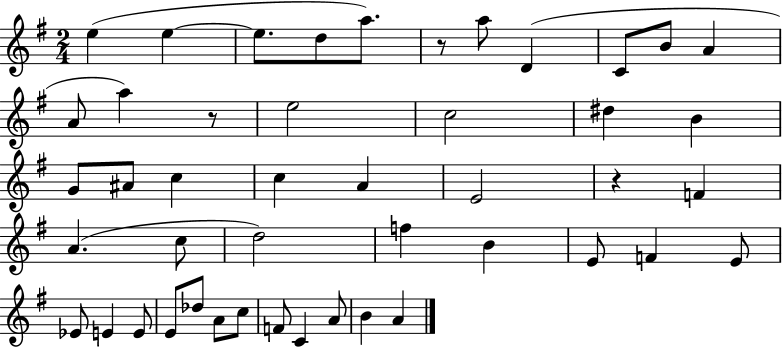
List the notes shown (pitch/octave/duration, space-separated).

E5/q E5/q E5/e. D5/e A5/e. R/e A5/e D4/q C4/e B4/e A4/q A4/e A5/q R/e E5/h C5/h D#5/q B4/q G4/e A#4/e C5/q C5/q A4/q E4/h R/q F4/q A4/q. C5/e D5/h F5/q B4/q E4/e F4/q E4/e Eb4/e E4/q E4/e E4/e Db5/e A4/e C5/e F4/e C4/q A4/e B4/q A4/q